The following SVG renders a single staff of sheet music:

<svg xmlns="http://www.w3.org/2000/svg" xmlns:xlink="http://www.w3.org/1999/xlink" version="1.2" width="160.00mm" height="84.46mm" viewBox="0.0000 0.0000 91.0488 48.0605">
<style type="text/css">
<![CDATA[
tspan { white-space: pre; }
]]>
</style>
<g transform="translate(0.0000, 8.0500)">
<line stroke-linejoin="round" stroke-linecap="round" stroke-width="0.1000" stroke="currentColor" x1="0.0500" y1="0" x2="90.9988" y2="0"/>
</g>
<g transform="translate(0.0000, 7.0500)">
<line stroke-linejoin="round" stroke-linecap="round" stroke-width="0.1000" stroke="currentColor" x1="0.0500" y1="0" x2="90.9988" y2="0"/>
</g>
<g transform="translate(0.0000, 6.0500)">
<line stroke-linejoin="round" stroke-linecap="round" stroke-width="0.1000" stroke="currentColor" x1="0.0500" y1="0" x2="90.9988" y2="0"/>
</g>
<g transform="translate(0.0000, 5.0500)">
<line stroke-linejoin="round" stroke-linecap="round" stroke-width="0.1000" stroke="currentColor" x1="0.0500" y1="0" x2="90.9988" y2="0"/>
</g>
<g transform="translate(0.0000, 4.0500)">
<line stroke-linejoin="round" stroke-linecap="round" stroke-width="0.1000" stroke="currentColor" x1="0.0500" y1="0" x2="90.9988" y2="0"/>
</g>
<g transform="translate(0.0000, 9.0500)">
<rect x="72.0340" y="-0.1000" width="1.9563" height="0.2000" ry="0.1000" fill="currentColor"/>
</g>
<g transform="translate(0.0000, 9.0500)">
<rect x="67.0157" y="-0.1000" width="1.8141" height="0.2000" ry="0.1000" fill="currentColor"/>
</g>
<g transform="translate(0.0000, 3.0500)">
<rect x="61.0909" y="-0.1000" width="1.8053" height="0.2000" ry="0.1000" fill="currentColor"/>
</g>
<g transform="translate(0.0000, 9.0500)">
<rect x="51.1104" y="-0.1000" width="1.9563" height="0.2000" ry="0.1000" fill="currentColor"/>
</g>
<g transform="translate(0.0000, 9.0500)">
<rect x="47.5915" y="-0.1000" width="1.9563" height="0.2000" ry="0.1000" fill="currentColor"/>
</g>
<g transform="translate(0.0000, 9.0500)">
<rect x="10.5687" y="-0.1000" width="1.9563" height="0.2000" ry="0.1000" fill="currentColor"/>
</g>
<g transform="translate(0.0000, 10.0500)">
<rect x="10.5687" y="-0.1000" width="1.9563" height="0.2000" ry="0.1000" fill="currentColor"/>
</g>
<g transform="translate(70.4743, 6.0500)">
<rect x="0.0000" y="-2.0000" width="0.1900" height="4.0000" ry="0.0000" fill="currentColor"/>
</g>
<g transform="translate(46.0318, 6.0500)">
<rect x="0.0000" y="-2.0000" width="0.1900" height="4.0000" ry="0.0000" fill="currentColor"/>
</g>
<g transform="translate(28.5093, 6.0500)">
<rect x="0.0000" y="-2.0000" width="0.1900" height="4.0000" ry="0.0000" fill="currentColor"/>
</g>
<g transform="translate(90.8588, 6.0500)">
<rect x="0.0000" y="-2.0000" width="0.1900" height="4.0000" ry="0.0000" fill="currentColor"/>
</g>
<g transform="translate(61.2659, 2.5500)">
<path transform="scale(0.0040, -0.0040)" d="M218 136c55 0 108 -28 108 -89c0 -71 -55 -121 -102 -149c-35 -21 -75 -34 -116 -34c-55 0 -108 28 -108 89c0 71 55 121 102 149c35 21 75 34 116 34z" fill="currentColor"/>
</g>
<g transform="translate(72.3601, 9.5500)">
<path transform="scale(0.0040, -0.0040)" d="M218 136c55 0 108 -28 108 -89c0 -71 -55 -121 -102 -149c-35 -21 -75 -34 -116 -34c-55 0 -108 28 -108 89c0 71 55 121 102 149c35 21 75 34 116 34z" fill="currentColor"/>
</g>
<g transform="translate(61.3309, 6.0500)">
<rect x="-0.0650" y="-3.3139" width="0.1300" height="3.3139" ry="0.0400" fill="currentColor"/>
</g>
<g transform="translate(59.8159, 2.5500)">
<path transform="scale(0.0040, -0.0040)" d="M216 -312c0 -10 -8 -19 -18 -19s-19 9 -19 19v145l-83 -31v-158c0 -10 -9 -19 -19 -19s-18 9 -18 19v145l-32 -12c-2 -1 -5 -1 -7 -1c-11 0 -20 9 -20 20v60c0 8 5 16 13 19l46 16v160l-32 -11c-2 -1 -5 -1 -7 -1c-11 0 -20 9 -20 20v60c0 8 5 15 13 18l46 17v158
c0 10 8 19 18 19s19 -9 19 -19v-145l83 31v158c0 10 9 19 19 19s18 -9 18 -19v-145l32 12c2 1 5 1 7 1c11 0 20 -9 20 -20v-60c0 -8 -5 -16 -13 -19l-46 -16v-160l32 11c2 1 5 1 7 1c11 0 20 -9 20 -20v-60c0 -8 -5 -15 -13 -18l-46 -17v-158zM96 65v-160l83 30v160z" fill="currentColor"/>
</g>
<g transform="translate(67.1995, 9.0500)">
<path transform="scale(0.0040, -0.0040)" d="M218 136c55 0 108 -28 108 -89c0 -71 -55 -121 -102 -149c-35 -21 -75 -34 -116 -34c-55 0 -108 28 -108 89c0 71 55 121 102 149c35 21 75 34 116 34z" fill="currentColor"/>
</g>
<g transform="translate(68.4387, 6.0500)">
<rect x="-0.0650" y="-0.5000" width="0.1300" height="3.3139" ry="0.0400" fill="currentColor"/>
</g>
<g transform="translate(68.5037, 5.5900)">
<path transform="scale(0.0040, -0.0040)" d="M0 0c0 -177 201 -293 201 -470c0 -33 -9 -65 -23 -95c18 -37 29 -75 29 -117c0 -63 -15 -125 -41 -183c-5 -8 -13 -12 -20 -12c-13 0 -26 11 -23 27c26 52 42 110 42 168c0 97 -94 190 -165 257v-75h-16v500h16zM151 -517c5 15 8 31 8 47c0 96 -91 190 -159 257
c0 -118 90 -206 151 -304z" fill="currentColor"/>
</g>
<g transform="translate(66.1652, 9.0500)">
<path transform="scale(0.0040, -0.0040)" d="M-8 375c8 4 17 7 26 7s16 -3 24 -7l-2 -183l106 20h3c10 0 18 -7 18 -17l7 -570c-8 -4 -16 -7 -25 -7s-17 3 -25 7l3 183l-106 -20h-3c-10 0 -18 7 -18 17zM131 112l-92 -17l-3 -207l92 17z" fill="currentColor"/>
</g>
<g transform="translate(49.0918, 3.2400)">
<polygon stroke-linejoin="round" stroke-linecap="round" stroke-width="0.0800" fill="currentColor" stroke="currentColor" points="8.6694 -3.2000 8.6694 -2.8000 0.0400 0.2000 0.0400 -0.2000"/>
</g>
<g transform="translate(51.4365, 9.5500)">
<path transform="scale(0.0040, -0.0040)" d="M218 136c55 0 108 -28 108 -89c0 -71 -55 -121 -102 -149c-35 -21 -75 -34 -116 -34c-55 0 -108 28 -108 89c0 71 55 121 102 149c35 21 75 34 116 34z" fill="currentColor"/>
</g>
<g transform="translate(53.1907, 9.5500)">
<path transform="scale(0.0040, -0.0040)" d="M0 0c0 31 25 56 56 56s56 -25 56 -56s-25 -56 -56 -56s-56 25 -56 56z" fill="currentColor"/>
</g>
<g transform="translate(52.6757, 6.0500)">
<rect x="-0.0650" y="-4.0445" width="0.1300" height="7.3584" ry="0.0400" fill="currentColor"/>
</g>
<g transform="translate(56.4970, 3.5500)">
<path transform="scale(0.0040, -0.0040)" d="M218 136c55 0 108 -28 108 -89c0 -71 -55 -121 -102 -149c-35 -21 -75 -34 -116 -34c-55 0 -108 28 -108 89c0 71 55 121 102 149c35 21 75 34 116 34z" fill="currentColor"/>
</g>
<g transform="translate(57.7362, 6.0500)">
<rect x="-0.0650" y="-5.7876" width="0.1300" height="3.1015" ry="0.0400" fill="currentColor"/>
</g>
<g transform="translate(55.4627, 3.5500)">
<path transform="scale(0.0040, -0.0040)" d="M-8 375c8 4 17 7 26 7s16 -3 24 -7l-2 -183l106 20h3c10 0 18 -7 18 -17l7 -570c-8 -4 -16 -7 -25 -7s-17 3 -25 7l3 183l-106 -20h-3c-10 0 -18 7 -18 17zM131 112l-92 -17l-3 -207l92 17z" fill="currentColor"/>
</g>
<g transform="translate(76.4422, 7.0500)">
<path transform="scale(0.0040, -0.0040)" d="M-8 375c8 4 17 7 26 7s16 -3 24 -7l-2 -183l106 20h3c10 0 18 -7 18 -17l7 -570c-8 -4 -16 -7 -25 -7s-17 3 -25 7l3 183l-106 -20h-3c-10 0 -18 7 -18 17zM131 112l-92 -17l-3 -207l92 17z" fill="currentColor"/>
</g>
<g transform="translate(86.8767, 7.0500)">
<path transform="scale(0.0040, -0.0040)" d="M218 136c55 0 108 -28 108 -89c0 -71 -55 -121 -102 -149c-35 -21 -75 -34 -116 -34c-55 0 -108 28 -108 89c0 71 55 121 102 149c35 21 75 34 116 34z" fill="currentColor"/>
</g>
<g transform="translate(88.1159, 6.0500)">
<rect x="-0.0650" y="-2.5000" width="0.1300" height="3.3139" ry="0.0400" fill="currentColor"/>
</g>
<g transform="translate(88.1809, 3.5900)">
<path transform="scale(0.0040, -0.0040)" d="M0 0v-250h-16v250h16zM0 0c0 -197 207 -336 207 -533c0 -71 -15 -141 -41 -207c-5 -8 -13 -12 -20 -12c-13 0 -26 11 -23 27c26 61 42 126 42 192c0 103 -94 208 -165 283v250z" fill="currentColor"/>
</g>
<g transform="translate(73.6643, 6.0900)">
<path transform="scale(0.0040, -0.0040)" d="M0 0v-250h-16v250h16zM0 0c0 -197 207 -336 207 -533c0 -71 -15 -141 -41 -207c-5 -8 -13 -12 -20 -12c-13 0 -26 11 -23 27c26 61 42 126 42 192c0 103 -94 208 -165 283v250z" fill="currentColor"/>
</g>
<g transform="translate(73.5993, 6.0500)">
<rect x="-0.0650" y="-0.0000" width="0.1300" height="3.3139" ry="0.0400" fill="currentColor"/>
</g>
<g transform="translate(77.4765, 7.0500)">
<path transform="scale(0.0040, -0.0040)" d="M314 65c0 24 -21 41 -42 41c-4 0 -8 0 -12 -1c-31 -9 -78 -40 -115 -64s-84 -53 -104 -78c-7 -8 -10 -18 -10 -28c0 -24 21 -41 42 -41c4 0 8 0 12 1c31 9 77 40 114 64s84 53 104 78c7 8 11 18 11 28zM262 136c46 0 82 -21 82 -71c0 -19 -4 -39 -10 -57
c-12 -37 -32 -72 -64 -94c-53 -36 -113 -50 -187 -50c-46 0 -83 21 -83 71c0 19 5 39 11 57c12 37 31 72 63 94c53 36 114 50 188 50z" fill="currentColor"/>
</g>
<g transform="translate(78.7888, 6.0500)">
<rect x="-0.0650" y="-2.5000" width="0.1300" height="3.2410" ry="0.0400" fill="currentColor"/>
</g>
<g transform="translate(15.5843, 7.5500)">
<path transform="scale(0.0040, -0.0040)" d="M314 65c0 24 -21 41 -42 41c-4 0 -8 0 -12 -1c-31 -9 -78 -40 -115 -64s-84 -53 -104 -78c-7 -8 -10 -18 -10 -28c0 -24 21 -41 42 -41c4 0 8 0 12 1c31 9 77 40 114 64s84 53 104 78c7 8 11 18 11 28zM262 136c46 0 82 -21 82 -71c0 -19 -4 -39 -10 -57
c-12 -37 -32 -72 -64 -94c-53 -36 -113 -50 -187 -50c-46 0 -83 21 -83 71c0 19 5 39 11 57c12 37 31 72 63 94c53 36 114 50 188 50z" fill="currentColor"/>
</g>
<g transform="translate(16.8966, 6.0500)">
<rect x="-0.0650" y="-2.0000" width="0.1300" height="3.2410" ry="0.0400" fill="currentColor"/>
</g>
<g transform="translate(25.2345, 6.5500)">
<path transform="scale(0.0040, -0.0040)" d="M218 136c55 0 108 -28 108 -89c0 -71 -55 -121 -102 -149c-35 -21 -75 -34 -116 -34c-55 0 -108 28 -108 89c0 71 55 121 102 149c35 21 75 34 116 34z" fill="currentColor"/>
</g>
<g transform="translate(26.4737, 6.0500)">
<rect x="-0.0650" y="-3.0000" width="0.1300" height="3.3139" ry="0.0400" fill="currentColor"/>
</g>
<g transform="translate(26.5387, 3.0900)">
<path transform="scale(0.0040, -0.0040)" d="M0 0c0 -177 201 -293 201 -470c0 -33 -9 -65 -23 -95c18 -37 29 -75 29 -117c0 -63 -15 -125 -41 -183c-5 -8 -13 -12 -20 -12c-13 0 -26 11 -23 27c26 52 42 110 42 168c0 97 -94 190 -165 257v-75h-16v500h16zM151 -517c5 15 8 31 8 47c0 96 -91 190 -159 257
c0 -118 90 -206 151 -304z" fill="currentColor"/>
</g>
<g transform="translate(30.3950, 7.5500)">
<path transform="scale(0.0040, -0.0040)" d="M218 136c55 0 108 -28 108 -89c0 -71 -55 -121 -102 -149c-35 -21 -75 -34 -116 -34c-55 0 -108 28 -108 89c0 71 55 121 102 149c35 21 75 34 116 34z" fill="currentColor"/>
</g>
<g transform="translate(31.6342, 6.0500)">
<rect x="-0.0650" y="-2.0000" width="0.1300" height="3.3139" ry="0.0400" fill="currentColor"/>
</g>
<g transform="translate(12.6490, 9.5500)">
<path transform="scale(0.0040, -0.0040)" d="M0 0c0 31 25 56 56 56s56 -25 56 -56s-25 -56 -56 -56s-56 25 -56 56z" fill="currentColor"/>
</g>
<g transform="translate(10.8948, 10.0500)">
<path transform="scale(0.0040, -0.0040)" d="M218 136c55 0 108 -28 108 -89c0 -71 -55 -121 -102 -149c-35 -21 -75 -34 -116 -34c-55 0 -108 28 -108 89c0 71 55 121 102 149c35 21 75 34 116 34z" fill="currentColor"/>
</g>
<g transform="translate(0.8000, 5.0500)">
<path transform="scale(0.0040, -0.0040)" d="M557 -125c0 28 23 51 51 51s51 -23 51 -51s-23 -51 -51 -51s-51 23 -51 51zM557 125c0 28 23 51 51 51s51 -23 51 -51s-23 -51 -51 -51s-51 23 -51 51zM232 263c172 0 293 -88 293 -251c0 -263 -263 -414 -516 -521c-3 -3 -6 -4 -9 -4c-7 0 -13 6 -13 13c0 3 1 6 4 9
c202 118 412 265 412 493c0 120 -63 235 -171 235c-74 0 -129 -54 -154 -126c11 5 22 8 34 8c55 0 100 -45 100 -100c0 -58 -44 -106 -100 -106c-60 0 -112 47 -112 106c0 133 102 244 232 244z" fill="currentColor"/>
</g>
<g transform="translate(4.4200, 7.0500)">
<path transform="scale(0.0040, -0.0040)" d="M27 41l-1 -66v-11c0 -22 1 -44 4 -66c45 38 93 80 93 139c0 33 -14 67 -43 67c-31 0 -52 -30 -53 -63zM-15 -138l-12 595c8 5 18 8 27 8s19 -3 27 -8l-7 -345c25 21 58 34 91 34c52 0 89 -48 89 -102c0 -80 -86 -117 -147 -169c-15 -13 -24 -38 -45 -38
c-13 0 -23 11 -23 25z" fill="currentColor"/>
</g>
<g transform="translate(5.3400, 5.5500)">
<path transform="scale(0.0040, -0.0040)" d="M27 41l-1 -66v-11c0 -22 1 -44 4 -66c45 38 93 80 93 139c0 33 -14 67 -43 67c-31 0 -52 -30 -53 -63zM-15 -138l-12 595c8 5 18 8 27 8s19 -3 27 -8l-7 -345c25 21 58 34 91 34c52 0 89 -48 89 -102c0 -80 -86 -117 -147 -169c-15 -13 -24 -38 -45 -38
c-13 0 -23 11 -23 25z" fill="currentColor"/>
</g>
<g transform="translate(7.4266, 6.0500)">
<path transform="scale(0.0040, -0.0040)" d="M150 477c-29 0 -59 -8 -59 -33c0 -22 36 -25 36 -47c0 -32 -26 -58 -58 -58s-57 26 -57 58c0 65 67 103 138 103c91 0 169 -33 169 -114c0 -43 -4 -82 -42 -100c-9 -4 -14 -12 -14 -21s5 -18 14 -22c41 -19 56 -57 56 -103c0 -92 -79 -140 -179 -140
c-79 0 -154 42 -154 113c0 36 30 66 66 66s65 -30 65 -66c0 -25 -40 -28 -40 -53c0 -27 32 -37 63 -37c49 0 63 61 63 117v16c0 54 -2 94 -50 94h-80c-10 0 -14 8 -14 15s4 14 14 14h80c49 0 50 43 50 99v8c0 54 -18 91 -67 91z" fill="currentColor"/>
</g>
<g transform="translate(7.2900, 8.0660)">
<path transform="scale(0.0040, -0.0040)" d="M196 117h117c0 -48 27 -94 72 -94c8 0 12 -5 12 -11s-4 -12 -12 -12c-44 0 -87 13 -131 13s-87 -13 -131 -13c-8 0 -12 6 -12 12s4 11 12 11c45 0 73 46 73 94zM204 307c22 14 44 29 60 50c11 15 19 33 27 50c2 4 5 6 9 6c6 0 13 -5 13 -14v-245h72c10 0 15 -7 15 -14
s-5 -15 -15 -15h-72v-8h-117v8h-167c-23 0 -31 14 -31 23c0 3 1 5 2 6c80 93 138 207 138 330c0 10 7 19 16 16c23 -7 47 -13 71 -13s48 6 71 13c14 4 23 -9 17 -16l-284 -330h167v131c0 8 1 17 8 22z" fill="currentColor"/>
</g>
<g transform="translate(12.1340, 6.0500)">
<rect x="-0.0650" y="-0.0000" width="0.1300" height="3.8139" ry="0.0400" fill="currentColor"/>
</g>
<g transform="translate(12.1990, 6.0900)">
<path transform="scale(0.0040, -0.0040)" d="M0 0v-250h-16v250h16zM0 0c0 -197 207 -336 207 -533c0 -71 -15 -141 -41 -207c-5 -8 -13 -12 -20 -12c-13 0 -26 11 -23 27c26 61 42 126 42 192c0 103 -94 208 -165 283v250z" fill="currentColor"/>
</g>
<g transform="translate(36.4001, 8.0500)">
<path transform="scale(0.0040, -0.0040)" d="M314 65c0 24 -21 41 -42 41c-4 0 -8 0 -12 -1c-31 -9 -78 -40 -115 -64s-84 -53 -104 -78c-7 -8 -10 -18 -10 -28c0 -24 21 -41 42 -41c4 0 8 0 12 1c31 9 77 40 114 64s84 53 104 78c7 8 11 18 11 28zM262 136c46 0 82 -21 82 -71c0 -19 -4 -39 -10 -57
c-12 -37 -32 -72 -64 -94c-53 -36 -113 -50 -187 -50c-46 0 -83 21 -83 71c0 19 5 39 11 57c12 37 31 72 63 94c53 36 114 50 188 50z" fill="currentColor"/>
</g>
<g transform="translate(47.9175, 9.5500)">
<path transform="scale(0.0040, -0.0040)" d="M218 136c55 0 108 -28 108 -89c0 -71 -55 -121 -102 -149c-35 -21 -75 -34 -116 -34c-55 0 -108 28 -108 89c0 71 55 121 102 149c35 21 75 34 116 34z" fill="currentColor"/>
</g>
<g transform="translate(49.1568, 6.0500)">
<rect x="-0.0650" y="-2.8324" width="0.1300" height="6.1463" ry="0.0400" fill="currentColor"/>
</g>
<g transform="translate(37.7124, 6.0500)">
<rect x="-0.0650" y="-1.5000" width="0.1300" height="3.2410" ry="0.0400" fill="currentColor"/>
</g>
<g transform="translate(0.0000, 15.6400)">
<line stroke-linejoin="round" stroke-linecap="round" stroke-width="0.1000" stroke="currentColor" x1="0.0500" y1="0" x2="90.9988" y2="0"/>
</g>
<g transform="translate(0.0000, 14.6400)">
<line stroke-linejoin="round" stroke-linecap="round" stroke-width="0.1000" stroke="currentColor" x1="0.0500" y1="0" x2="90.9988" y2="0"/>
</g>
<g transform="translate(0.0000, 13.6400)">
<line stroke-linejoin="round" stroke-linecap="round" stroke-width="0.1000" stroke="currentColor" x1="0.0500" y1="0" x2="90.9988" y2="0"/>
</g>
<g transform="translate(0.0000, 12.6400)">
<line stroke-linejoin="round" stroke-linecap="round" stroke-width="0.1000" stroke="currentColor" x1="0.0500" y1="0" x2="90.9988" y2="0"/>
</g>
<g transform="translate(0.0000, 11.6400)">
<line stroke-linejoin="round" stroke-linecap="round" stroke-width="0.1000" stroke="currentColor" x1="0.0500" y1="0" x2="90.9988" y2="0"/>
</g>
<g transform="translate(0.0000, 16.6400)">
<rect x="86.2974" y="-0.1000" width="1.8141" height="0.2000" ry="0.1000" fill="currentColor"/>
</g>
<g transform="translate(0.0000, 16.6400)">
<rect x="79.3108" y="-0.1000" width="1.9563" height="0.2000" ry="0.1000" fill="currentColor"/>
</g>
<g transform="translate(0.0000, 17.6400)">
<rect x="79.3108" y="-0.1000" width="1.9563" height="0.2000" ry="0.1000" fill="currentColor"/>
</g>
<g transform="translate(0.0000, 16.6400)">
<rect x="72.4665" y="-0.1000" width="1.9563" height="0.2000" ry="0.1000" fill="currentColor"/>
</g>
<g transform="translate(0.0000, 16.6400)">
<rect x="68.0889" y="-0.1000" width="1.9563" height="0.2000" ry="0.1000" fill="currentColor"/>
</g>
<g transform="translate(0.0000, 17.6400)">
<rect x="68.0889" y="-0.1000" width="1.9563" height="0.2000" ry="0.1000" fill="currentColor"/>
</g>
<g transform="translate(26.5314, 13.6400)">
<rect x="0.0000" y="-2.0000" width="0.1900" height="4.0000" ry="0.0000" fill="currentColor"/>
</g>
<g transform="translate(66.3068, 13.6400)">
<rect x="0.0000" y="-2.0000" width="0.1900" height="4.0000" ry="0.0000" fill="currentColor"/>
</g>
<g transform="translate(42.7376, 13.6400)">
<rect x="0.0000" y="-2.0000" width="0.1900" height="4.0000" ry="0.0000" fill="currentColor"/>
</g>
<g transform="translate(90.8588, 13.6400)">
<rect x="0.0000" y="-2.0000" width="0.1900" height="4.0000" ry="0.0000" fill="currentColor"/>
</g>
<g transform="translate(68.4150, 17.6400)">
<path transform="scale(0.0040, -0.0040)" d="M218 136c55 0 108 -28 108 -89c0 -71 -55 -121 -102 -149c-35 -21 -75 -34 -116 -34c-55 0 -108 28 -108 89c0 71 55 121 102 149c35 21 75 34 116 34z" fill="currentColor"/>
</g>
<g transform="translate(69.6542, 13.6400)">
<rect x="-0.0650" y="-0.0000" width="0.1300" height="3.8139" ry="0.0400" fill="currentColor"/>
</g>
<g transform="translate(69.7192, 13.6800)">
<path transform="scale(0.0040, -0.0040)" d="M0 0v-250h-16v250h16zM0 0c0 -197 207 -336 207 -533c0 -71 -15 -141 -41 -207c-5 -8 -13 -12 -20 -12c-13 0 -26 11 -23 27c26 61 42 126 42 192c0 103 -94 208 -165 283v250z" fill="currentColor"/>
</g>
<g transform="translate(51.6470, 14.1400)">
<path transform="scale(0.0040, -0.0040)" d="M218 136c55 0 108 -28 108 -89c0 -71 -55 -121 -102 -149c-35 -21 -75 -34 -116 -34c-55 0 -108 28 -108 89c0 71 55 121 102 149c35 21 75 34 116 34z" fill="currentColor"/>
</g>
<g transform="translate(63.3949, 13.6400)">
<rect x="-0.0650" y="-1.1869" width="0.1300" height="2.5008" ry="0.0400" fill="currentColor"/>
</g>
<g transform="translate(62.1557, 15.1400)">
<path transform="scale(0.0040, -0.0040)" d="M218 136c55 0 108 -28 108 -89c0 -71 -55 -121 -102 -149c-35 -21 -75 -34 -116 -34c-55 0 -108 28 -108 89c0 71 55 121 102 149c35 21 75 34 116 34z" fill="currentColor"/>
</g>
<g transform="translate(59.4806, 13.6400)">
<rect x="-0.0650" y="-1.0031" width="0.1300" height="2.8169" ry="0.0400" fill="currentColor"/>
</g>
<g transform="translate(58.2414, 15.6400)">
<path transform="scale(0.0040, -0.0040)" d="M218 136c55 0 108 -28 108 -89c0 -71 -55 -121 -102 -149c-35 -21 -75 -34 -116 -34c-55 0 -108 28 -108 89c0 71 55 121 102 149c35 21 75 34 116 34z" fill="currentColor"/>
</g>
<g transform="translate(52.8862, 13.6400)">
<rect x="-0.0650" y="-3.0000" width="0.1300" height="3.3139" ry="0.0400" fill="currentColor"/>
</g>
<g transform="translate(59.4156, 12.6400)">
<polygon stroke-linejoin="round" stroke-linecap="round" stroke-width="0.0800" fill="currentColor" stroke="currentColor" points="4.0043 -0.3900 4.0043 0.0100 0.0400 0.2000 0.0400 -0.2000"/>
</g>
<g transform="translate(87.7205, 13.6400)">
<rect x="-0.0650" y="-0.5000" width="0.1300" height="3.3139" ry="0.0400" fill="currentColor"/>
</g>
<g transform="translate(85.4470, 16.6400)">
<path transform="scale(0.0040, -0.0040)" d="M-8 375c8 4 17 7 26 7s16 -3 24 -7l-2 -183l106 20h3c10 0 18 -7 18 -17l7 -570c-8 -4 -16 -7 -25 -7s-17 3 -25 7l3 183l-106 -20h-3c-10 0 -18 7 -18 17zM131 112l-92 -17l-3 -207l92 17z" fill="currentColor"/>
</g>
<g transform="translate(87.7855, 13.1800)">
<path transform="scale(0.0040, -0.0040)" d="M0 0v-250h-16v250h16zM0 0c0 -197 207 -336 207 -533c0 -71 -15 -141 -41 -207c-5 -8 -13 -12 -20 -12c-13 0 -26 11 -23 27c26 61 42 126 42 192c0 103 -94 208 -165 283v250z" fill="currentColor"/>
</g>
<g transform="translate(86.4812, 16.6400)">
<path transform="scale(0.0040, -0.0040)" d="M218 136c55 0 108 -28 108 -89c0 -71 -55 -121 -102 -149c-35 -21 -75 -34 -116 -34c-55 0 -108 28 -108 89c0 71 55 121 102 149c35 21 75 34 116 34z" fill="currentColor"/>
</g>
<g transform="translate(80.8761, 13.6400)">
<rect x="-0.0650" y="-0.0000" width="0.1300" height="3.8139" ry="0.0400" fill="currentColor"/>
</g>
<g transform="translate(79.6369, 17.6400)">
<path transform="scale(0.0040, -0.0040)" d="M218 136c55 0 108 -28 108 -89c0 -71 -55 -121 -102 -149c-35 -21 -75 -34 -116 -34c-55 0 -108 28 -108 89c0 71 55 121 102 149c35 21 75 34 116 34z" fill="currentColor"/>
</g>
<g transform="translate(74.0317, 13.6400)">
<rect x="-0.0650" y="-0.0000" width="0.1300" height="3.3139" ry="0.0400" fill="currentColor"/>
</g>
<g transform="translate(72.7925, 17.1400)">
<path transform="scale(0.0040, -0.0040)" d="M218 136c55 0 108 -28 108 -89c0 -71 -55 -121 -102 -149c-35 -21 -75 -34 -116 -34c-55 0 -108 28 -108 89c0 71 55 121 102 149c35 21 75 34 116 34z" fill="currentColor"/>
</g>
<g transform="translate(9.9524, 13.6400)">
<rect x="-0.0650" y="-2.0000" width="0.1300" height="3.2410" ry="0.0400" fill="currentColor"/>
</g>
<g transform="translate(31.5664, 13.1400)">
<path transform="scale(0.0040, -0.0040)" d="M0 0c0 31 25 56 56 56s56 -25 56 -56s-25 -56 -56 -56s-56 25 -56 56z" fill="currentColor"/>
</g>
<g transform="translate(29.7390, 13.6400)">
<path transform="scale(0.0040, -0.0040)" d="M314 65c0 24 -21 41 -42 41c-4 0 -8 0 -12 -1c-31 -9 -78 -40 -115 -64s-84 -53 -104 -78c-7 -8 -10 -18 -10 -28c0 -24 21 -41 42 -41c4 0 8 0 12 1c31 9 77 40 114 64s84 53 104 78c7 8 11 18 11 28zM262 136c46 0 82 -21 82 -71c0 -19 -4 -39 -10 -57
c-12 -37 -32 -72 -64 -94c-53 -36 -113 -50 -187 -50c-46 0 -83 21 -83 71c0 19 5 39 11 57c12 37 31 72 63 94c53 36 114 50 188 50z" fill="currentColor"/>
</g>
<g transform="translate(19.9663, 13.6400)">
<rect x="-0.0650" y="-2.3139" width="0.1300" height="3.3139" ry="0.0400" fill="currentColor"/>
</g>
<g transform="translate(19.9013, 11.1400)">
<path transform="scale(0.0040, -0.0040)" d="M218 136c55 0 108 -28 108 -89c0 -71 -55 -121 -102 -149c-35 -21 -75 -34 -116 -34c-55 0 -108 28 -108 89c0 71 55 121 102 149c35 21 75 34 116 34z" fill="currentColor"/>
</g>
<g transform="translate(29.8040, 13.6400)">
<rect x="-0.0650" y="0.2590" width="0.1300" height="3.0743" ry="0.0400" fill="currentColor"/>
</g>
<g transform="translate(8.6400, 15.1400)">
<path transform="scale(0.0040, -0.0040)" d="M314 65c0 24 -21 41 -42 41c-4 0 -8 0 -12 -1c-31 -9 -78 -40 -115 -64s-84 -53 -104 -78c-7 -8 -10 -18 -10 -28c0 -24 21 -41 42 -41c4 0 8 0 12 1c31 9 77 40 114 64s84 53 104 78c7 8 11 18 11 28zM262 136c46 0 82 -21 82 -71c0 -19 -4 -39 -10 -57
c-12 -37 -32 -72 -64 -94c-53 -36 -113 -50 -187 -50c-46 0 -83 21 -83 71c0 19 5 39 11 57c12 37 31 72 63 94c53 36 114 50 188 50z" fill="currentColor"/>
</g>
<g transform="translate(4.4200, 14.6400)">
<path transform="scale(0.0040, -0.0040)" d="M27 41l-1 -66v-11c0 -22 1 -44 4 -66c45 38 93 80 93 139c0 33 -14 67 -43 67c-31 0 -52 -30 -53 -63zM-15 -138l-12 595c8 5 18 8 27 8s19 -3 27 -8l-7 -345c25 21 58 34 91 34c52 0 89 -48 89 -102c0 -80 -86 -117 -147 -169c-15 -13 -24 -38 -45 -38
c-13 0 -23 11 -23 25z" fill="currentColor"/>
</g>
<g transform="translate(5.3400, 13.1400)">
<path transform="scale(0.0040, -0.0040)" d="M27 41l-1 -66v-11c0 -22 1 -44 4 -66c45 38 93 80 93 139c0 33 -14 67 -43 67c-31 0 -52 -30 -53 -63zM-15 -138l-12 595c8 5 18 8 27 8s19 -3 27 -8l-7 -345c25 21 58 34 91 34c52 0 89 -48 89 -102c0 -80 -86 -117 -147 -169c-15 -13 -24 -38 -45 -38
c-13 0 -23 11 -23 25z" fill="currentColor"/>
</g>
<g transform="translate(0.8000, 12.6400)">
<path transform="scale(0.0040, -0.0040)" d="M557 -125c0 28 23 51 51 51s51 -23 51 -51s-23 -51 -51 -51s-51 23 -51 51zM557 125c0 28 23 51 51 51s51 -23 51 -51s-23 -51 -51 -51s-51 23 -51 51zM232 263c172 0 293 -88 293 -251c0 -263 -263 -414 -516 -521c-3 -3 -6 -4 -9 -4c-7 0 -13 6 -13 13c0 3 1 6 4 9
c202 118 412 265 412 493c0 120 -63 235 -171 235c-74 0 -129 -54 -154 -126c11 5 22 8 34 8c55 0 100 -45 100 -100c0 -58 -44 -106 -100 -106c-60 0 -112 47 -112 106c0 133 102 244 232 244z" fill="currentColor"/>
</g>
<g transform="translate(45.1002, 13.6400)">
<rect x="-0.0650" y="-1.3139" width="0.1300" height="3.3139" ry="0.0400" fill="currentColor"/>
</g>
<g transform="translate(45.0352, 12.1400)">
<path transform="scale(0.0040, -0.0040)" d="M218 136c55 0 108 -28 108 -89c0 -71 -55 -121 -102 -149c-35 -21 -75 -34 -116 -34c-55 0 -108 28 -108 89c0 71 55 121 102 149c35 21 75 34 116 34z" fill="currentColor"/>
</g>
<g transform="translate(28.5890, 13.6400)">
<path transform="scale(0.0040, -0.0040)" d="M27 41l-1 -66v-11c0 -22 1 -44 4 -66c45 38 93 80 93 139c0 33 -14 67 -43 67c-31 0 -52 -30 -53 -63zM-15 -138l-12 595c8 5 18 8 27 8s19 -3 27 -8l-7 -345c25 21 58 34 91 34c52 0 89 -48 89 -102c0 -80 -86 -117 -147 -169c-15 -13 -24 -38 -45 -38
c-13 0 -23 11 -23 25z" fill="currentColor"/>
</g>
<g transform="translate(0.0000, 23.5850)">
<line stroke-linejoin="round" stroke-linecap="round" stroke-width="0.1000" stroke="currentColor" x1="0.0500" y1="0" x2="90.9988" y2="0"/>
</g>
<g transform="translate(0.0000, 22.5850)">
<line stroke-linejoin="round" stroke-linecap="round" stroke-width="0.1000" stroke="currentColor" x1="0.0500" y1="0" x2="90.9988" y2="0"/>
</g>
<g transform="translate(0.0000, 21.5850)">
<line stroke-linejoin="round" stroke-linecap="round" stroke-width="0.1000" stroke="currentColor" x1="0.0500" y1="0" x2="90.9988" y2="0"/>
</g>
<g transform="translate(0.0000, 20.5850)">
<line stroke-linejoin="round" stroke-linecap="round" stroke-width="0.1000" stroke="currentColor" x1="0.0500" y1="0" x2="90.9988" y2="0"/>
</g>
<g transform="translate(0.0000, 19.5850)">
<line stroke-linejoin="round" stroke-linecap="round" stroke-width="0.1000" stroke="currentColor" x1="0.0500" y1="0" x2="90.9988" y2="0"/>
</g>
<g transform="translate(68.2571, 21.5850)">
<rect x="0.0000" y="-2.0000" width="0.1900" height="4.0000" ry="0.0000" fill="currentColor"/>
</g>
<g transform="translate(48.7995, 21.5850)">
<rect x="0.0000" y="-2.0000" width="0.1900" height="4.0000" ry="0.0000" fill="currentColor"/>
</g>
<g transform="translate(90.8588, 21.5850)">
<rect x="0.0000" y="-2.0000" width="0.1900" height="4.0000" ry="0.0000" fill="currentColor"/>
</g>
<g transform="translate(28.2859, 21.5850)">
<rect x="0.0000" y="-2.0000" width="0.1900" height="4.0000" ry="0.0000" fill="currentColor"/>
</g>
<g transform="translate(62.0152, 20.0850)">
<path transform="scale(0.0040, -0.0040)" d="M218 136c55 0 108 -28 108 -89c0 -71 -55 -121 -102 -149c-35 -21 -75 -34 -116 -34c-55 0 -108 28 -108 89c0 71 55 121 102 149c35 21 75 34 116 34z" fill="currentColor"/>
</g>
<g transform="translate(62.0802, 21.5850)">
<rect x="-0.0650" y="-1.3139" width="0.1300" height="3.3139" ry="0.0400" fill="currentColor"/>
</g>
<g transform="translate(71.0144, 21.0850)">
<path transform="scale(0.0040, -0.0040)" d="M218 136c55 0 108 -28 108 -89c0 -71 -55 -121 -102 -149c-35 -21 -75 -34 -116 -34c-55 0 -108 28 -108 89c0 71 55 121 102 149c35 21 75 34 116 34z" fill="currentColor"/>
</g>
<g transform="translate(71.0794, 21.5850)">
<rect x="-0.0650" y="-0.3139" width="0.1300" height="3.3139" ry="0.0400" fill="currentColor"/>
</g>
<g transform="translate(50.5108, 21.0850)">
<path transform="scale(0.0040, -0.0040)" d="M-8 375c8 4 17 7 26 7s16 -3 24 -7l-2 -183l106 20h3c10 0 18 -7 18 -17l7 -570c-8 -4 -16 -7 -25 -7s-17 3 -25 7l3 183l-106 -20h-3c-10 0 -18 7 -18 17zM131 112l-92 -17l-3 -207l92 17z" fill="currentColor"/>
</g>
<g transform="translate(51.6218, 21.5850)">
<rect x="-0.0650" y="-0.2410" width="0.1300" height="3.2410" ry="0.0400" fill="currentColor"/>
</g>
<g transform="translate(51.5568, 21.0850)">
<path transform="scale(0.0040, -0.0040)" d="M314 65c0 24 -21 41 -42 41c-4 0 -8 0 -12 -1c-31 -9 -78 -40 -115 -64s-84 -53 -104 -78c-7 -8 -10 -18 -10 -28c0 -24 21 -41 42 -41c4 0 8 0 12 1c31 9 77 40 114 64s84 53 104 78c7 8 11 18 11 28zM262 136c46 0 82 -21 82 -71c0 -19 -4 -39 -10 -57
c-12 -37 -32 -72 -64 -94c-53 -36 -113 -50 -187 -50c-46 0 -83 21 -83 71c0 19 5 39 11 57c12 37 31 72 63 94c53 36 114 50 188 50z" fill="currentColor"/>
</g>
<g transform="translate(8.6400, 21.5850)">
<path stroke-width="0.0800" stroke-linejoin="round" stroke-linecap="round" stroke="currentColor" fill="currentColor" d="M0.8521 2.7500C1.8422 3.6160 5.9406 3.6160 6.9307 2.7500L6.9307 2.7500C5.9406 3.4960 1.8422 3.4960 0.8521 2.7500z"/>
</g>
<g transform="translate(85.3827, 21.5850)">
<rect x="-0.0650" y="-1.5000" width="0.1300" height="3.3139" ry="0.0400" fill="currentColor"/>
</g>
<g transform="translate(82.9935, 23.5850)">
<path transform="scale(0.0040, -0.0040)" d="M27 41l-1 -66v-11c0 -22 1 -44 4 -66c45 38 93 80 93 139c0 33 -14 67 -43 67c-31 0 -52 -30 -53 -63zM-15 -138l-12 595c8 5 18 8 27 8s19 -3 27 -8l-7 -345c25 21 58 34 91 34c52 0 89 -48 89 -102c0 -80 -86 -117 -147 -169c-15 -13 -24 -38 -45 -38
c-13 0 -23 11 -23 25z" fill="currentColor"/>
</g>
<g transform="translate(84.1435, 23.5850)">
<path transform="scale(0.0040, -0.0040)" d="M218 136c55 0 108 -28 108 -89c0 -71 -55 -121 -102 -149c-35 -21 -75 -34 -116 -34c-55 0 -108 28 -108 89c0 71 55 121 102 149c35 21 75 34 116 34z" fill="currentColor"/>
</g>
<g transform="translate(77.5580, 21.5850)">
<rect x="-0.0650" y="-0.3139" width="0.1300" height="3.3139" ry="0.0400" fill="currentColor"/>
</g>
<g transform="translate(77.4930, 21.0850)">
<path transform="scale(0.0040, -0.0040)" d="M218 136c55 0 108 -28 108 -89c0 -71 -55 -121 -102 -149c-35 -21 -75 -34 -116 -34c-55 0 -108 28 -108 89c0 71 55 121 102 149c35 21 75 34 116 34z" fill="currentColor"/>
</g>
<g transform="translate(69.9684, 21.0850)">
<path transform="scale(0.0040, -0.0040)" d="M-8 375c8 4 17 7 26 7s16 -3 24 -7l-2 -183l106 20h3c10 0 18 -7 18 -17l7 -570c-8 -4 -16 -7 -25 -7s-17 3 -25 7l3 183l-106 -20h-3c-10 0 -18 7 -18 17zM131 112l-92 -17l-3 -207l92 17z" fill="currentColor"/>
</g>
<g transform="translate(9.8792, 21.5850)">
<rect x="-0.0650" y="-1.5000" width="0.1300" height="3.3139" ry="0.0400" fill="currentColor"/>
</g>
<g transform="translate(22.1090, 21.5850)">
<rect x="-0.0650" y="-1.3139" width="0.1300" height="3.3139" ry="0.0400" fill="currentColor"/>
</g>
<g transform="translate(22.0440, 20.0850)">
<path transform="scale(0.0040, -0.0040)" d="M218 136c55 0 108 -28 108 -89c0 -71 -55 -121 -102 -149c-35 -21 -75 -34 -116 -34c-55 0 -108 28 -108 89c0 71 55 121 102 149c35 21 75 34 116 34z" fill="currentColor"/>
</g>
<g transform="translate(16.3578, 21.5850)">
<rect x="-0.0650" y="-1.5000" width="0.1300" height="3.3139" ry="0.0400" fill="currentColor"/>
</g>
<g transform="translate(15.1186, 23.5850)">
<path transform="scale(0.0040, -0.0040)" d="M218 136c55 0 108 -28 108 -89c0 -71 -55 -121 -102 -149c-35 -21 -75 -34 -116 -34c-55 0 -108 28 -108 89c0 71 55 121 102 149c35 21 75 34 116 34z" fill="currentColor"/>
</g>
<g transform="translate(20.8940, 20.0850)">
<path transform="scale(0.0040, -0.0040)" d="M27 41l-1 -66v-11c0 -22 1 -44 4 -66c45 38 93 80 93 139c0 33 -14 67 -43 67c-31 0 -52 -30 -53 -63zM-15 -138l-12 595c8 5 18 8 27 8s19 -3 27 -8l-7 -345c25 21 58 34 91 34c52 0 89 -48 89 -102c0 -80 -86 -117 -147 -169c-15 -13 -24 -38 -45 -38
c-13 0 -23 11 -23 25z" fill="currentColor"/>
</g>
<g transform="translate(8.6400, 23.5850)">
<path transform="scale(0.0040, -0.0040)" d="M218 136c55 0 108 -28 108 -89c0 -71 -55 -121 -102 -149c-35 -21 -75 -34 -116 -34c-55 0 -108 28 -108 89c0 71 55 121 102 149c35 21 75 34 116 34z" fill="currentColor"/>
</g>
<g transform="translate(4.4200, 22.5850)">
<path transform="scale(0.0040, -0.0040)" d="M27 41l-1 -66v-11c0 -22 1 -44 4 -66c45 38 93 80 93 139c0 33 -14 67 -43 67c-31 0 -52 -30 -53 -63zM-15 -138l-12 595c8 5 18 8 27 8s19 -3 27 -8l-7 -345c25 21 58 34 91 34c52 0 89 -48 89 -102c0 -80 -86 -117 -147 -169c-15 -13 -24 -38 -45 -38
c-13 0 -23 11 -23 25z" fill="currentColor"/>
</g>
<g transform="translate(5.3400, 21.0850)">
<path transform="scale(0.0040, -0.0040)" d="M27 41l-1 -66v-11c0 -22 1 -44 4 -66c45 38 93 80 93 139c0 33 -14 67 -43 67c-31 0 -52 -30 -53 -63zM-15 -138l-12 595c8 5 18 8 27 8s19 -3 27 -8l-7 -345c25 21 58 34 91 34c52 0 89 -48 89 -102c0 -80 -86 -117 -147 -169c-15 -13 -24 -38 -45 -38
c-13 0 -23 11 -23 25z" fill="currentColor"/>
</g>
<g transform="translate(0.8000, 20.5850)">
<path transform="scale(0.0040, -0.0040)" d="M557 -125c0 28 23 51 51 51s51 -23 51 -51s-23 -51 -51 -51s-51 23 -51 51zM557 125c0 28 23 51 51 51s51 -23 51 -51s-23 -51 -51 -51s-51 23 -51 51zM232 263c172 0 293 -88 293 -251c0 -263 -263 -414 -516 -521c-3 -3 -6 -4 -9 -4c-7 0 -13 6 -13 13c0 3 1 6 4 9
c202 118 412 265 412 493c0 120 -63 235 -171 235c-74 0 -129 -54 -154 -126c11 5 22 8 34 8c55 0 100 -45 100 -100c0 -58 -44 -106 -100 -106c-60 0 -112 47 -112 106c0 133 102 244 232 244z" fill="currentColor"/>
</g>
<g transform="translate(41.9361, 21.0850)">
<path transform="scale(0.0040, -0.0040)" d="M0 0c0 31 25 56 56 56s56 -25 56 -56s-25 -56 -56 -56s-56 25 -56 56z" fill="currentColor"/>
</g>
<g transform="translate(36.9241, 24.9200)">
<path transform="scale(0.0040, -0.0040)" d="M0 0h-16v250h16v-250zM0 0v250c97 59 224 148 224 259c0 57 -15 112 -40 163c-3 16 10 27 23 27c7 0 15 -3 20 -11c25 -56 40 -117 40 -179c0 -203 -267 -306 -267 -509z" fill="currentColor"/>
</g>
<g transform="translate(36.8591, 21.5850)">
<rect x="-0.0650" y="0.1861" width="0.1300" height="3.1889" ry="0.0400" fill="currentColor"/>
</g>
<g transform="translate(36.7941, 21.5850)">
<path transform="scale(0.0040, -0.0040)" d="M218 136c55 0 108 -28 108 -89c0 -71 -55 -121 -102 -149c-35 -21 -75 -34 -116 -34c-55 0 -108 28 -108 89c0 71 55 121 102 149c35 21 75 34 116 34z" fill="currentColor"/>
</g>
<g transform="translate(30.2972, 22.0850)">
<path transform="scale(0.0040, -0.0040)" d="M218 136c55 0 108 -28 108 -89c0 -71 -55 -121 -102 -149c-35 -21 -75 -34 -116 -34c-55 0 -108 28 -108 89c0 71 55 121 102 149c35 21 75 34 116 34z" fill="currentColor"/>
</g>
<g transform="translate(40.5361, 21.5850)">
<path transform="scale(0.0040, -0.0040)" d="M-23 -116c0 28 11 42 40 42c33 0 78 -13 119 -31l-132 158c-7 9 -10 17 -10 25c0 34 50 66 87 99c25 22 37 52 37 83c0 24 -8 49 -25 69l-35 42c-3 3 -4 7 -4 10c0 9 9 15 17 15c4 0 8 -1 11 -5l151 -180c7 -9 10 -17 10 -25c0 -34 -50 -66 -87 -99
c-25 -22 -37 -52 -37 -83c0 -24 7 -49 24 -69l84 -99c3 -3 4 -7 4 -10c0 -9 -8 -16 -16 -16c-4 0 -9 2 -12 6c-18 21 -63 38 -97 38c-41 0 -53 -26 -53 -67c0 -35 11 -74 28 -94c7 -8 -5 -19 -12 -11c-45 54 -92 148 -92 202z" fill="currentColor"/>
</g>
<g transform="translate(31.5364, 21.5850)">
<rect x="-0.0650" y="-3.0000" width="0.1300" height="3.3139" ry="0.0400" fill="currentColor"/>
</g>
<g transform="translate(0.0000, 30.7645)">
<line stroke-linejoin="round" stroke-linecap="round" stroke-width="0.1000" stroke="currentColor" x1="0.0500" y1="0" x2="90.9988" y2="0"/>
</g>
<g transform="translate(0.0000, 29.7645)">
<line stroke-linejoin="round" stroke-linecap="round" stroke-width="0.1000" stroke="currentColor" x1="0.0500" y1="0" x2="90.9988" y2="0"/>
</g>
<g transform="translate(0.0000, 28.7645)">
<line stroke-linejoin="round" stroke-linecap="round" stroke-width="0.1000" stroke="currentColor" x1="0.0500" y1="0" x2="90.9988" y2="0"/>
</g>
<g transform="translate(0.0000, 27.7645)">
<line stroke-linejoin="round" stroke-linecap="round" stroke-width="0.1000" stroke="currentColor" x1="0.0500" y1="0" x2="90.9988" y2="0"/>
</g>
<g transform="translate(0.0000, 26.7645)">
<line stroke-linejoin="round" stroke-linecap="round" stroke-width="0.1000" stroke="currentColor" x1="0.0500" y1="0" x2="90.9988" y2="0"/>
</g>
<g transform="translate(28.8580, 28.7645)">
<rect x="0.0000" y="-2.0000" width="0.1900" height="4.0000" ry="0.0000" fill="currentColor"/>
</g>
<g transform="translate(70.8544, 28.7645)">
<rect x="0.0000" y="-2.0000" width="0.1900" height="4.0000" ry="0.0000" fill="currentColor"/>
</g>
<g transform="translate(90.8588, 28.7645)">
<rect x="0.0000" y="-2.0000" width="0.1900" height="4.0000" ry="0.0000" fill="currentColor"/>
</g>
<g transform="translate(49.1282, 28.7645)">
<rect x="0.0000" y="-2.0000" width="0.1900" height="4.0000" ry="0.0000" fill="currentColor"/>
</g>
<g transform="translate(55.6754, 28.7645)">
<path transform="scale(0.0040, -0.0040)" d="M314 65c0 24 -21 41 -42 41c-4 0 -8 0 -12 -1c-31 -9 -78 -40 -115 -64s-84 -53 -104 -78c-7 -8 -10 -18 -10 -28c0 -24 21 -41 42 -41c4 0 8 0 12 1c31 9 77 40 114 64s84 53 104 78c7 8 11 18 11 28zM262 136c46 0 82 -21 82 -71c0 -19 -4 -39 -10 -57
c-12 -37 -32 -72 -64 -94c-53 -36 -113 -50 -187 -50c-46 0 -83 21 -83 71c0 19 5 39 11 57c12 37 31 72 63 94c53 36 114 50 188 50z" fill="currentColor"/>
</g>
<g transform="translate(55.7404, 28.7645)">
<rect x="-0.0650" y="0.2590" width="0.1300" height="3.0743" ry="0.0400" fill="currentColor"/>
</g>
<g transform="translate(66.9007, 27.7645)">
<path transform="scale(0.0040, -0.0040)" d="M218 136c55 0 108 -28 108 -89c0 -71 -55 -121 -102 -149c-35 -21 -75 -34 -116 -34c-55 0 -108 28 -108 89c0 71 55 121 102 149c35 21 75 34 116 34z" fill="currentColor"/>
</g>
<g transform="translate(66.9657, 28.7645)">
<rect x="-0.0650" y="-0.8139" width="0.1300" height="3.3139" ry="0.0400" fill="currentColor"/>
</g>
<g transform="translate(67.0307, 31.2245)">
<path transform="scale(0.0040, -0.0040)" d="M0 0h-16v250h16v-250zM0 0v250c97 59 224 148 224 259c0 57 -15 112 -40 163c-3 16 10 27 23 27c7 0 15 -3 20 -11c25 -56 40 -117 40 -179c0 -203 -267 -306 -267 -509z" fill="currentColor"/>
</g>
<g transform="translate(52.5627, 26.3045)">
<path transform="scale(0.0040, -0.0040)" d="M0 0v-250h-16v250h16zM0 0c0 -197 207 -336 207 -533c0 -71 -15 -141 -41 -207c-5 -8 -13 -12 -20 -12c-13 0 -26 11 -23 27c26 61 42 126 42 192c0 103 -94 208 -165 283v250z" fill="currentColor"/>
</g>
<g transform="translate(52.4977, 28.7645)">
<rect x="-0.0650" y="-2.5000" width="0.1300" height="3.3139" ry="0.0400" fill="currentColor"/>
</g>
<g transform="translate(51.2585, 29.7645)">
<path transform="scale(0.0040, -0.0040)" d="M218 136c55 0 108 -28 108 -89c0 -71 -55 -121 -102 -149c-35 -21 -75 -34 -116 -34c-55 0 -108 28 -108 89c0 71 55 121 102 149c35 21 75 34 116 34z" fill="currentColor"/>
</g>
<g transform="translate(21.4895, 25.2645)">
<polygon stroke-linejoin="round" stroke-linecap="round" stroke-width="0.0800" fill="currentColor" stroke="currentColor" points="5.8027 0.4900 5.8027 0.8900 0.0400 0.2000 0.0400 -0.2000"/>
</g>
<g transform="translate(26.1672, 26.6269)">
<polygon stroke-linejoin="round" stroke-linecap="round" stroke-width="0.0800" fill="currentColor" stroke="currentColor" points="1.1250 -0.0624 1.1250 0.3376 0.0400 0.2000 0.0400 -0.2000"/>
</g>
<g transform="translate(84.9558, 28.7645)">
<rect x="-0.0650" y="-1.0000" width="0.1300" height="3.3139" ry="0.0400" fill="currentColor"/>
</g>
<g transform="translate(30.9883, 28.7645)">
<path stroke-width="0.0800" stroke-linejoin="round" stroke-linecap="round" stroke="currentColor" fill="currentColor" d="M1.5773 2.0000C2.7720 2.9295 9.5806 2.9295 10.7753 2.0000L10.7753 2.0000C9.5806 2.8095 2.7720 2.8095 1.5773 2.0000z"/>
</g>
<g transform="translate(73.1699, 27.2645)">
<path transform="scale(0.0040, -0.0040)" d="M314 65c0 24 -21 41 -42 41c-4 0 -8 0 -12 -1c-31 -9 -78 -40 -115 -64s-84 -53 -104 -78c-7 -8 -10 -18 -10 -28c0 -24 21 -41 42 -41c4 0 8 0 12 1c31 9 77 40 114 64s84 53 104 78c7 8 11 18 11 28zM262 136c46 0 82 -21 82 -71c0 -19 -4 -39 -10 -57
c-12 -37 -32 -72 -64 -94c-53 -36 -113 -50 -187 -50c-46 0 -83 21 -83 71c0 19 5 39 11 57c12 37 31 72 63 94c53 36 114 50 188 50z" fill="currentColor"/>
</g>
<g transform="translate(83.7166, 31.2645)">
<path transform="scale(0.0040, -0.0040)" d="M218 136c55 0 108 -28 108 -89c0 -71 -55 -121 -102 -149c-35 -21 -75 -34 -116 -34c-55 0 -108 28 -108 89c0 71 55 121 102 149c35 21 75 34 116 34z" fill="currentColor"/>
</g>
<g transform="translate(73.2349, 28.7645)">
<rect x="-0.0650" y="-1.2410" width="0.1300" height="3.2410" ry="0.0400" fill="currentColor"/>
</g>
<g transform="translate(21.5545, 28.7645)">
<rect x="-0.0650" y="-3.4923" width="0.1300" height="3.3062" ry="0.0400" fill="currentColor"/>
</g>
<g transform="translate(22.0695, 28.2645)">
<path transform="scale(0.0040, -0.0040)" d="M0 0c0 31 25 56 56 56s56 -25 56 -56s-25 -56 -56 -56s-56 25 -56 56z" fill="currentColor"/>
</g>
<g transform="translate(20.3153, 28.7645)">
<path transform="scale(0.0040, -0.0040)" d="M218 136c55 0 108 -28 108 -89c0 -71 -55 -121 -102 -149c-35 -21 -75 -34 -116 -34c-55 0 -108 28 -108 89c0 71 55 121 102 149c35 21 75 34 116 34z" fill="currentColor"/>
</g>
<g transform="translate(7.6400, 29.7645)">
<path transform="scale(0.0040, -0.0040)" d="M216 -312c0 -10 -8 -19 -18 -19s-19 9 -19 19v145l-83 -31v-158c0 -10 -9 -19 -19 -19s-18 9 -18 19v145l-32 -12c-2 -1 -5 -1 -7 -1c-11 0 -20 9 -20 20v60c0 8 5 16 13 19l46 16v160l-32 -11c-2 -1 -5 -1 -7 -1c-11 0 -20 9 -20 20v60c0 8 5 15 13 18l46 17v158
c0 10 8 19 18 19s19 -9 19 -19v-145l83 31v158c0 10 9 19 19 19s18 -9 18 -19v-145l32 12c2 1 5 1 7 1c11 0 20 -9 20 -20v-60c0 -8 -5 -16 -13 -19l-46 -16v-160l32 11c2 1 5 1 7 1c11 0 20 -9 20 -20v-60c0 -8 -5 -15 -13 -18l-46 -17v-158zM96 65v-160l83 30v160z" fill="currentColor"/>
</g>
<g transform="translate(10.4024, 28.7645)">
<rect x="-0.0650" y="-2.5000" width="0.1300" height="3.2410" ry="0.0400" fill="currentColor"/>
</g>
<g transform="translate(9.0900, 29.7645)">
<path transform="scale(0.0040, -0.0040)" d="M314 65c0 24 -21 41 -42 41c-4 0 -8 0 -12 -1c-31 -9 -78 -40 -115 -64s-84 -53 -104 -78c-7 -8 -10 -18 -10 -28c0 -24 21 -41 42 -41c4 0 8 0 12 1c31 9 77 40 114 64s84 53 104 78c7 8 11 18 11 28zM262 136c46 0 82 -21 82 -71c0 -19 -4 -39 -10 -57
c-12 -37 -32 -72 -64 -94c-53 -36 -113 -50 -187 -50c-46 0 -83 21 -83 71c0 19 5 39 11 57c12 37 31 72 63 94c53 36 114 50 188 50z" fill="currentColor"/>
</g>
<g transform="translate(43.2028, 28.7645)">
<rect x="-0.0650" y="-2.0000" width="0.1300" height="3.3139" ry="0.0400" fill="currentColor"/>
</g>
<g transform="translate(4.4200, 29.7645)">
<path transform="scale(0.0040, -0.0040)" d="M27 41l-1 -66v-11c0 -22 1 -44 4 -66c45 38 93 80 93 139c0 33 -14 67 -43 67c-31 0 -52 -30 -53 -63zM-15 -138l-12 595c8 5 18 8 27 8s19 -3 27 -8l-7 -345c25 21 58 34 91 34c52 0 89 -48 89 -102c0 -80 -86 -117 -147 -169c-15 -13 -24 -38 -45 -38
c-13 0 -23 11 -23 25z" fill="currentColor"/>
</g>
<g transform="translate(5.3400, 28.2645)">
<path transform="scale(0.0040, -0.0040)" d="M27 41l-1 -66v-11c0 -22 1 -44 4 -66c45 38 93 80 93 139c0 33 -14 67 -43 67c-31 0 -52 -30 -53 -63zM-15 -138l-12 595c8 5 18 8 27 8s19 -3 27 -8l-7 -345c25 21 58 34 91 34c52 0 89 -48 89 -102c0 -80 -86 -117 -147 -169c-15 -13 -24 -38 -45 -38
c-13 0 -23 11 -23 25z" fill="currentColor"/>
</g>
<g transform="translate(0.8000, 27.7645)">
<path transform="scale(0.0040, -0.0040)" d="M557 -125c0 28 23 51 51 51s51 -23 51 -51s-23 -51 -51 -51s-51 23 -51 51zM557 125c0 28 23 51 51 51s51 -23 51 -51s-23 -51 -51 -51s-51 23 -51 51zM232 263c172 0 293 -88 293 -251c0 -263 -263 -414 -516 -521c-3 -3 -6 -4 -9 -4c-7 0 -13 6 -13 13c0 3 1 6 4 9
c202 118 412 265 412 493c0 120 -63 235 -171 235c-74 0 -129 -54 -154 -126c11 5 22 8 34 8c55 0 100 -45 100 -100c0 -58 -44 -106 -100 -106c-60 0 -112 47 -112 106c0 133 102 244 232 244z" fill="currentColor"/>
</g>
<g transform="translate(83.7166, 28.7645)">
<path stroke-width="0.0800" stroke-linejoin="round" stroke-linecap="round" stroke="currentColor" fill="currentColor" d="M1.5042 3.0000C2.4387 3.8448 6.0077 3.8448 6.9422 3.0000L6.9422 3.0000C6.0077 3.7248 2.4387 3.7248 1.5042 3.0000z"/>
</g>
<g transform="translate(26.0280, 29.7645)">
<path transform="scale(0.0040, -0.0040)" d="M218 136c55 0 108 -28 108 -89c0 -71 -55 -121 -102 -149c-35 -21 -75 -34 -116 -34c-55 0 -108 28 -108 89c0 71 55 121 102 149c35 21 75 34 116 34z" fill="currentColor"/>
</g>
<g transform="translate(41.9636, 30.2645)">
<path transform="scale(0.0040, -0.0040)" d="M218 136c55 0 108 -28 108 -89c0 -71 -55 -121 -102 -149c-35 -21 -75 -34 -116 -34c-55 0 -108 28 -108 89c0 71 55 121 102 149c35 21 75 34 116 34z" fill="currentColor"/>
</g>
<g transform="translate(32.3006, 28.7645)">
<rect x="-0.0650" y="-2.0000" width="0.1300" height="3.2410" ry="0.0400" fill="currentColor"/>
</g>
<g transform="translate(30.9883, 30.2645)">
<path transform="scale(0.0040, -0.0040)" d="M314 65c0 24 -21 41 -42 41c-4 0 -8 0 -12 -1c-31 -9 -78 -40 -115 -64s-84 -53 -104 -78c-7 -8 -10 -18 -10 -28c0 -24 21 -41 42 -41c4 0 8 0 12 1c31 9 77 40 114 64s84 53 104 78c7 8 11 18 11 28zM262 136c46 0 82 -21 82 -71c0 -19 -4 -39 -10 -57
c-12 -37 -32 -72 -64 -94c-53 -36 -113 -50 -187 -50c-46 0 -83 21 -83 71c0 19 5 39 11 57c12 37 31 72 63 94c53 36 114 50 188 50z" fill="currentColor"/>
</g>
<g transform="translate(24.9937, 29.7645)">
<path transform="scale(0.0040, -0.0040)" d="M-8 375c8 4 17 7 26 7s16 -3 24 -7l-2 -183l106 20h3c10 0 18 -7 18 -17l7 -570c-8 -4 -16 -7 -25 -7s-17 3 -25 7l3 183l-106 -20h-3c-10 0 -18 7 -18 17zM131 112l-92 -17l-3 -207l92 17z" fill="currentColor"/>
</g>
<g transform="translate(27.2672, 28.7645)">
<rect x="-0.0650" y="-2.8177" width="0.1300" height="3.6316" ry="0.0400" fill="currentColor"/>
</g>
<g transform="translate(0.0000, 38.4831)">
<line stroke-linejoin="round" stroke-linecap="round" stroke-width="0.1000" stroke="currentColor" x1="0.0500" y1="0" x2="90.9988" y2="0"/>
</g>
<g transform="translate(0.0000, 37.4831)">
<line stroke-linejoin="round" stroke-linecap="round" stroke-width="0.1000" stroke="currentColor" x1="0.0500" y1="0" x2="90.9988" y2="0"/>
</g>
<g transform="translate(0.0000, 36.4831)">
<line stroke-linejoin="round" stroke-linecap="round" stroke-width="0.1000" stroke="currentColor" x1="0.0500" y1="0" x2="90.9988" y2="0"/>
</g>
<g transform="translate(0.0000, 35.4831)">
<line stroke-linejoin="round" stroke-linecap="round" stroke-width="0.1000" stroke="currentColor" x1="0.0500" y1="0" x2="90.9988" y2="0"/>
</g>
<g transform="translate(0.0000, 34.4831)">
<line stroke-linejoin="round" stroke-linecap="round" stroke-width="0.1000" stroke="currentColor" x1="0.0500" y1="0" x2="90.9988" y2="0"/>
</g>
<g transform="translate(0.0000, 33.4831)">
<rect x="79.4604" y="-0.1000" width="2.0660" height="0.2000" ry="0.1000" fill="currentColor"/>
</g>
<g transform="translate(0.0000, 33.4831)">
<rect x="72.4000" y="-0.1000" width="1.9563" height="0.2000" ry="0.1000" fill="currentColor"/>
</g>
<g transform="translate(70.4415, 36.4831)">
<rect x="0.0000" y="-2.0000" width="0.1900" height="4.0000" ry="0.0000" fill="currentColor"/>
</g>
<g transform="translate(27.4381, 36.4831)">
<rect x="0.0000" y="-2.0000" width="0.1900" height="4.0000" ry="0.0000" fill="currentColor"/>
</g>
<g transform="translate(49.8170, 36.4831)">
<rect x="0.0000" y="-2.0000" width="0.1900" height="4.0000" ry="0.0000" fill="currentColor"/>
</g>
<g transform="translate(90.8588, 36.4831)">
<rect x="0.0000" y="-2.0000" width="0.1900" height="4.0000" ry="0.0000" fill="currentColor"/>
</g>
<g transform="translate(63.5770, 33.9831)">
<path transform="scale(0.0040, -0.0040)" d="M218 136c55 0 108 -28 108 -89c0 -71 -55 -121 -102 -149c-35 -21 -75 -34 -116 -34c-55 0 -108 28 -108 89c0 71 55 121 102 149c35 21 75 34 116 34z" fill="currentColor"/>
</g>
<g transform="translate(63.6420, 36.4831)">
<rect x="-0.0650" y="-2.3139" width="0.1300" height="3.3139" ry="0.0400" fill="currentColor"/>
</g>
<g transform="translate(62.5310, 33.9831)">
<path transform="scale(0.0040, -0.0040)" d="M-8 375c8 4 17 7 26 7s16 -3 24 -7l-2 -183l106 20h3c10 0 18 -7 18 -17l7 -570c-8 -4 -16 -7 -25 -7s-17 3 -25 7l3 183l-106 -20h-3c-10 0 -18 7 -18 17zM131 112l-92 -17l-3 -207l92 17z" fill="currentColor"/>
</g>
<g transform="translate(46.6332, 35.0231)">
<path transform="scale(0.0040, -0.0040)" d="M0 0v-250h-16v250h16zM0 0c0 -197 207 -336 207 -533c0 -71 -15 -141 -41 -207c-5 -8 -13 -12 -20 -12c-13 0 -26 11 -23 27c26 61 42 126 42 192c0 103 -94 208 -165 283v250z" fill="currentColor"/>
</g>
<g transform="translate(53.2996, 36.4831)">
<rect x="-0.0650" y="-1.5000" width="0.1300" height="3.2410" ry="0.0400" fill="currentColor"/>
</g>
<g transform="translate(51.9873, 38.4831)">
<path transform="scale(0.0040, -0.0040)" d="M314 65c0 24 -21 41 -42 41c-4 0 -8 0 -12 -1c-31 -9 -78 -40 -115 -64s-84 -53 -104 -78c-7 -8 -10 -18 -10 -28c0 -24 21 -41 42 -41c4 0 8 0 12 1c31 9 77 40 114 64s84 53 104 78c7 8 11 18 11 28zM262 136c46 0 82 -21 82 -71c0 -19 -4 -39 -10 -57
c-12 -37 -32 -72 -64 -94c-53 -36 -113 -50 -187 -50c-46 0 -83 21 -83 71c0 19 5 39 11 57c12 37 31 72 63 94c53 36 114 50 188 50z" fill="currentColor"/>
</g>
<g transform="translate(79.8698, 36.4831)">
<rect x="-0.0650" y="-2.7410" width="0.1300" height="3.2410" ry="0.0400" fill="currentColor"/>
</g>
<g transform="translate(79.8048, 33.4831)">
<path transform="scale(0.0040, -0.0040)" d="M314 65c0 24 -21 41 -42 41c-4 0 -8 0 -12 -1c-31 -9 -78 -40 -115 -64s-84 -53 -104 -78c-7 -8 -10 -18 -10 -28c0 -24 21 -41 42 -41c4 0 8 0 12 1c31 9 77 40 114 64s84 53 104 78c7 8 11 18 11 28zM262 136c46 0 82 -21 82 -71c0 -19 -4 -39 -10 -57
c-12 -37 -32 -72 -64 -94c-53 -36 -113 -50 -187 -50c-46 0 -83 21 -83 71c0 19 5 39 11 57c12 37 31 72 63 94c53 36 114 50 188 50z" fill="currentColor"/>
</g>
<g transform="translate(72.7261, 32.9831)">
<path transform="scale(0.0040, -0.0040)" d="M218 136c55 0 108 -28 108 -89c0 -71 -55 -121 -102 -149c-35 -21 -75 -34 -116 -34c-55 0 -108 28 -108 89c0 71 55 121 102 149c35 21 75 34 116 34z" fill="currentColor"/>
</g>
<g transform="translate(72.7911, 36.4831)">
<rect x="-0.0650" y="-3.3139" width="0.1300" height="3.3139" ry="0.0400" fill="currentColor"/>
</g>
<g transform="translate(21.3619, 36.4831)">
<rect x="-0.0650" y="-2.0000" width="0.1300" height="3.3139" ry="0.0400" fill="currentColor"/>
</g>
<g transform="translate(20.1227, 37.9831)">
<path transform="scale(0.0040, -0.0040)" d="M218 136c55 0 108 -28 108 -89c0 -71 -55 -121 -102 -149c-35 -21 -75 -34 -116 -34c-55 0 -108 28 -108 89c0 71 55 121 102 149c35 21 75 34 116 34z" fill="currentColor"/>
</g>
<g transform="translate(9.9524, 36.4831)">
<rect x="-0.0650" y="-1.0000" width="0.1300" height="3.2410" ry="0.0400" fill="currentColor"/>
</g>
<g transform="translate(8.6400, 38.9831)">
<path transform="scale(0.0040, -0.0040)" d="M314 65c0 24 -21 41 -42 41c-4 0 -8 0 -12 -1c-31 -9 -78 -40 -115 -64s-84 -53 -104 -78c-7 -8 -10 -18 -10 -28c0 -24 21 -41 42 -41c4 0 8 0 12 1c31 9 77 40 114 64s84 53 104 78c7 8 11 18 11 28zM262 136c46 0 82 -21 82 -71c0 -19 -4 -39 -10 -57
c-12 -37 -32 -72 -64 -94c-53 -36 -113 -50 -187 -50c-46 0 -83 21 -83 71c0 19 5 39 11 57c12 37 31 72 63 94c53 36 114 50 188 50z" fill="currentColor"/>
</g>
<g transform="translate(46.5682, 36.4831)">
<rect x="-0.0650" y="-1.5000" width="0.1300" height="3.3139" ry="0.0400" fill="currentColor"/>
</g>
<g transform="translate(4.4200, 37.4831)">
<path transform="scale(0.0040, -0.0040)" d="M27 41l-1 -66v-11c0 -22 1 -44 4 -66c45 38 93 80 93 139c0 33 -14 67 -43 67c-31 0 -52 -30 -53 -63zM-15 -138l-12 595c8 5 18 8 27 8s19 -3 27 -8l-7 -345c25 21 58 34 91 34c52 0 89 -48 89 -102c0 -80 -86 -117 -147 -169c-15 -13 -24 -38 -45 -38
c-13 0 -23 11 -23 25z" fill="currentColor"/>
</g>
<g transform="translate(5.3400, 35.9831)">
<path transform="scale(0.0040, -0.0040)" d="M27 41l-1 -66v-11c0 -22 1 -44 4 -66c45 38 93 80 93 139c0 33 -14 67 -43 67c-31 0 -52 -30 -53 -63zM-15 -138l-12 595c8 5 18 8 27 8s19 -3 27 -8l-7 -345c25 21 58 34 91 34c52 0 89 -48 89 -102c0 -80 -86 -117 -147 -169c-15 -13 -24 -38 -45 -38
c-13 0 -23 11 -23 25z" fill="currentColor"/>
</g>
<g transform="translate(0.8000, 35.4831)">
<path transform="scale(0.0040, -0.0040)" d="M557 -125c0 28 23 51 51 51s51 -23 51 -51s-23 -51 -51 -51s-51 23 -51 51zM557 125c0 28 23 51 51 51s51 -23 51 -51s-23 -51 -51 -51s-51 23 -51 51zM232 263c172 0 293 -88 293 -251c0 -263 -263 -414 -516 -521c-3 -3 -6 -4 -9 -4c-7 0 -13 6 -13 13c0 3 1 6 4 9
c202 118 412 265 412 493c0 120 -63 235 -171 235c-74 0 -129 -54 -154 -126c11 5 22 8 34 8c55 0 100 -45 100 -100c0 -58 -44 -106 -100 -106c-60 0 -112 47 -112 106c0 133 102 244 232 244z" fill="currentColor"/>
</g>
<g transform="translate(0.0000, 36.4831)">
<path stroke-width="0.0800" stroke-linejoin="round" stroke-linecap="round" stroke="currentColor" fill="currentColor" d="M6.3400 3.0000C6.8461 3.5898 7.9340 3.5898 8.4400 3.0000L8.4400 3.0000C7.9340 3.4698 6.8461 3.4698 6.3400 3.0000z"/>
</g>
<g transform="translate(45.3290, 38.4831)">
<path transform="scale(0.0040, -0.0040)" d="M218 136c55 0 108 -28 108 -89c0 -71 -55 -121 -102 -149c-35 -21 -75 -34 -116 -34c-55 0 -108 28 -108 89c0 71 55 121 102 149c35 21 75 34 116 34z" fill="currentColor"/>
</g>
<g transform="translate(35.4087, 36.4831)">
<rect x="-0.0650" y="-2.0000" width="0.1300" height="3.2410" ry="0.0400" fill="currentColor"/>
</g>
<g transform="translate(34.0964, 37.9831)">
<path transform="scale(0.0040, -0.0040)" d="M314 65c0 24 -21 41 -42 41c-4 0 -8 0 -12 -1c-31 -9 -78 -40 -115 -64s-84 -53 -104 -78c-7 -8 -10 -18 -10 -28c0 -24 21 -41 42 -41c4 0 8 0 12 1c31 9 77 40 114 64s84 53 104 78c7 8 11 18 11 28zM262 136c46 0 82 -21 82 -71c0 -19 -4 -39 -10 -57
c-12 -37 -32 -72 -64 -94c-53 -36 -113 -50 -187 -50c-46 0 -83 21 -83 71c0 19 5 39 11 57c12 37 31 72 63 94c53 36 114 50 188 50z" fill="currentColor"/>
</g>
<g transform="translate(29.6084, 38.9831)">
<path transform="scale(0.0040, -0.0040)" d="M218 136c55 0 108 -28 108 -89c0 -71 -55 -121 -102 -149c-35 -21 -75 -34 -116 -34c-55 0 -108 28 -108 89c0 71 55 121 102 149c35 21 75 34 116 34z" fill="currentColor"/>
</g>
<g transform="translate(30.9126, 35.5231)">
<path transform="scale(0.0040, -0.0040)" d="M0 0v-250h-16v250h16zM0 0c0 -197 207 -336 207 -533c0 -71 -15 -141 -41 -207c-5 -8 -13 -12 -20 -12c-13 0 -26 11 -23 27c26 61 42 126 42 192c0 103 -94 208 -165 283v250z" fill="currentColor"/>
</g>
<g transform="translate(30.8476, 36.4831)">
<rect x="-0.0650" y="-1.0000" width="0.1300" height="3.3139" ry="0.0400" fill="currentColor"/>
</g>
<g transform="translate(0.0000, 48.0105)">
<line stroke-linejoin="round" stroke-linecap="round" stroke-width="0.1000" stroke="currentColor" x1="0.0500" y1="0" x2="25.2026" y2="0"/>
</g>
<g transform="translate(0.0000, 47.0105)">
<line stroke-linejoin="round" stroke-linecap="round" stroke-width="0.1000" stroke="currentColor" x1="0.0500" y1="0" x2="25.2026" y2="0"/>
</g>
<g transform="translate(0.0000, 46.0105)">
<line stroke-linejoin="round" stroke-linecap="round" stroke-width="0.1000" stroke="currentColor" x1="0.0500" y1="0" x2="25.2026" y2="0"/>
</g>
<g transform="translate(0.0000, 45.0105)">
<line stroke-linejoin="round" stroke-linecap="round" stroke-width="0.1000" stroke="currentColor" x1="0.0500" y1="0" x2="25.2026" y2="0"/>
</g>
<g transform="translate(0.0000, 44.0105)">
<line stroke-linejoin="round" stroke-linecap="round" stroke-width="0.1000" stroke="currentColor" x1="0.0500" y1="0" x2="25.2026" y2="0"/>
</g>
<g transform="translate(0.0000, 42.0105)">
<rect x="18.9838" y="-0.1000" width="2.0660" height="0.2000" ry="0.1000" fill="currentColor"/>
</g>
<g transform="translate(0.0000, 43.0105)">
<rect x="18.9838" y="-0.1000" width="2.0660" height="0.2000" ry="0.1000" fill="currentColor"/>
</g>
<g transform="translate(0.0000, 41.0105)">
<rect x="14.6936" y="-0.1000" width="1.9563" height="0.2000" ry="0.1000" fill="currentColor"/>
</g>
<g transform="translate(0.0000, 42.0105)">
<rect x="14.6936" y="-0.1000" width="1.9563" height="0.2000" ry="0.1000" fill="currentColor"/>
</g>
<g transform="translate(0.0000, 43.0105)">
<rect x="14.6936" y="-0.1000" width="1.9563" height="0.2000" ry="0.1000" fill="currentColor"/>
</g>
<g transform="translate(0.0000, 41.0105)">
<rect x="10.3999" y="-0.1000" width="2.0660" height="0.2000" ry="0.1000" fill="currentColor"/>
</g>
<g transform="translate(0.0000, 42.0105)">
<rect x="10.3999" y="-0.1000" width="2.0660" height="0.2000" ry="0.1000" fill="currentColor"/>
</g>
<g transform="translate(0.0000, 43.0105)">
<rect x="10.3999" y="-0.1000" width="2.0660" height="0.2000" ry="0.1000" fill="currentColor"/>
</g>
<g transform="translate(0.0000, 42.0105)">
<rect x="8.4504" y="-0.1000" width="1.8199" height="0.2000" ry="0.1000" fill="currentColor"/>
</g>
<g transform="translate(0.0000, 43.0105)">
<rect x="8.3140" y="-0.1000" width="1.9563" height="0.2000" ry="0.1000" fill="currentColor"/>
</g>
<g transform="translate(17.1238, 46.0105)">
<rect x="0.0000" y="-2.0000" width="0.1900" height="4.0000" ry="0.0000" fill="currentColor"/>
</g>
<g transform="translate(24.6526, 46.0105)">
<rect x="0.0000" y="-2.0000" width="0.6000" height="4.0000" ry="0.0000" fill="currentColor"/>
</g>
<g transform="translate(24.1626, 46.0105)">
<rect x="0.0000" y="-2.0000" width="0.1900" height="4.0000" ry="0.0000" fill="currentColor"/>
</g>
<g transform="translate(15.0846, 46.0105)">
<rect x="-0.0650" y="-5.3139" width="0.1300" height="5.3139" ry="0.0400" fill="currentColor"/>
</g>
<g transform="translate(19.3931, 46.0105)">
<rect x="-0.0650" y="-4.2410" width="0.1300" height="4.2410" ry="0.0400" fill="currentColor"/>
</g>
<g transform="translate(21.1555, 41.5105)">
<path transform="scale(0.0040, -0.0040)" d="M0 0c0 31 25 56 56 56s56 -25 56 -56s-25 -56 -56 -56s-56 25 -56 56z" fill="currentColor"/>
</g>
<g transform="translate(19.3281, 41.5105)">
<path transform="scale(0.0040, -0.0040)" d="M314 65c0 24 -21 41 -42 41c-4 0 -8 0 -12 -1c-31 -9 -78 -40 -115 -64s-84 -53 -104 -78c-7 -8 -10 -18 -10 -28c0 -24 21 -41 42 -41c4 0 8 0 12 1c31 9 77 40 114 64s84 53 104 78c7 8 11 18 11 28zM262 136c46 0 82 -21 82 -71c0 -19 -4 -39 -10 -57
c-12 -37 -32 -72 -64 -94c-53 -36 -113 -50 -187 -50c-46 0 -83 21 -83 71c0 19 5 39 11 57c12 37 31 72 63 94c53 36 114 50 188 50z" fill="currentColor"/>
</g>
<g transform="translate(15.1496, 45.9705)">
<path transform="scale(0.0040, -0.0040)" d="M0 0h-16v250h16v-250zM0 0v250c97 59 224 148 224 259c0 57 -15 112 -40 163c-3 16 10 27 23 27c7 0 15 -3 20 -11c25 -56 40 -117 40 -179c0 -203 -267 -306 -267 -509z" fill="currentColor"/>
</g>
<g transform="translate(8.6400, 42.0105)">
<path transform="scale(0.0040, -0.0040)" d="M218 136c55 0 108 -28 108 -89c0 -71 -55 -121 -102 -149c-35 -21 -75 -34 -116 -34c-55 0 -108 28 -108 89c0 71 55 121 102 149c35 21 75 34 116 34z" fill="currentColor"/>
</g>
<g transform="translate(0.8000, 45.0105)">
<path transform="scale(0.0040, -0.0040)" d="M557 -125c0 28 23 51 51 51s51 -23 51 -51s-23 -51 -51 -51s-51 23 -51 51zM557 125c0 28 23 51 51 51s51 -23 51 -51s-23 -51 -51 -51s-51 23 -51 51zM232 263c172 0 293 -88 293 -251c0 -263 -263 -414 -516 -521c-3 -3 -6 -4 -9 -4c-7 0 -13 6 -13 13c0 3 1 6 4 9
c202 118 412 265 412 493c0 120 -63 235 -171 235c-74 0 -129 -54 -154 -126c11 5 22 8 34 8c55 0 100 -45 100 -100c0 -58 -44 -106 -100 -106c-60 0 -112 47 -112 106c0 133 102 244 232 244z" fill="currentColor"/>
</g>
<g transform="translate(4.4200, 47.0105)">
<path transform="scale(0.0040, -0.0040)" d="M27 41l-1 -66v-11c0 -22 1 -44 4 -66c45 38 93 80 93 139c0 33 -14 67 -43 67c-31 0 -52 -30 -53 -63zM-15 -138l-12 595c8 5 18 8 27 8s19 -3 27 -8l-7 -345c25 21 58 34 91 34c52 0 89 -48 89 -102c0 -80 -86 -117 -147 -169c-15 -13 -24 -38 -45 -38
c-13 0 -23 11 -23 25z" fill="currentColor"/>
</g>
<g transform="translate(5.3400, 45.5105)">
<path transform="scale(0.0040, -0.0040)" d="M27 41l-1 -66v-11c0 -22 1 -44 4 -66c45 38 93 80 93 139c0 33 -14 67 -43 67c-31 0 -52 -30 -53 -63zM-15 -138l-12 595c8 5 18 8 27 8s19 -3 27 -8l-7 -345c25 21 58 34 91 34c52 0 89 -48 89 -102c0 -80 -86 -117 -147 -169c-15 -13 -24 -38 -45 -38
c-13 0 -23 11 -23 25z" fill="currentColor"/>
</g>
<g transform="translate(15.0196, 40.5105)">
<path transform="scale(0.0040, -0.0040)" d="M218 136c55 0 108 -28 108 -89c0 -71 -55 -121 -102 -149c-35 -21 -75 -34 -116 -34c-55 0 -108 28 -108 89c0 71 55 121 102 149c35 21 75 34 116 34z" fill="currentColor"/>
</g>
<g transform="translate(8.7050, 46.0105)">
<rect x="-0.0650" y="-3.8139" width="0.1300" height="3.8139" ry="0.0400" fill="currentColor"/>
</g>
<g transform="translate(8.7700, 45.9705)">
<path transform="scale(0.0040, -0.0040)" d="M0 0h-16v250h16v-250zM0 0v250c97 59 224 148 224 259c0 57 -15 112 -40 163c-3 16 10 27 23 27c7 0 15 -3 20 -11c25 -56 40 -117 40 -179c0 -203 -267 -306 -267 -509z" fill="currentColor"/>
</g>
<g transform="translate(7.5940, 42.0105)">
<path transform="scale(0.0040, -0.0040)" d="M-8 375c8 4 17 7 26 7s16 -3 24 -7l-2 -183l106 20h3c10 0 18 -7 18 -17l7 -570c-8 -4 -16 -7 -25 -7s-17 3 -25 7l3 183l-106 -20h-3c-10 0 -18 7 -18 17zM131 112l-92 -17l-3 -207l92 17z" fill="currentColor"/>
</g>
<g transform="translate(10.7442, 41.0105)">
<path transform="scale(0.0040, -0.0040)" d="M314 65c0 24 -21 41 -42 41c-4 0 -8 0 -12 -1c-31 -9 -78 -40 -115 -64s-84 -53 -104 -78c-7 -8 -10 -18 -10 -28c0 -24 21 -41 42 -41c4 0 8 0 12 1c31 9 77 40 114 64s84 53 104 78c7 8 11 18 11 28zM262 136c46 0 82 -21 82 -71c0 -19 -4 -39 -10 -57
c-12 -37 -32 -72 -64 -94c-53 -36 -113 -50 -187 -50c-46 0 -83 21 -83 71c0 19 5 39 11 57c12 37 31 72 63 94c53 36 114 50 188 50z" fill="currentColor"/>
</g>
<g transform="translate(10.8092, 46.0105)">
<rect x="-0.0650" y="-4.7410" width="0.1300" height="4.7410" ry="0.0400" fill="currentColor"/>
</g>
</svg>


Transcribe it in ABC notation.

X:1
T:
M:3/4
L:1/8
K:Bb clef=bass
C,,3/2 A,,4 C,/2 | A,,2 G,,4 | D,, D,,3/2 =B, ^D2 =E,,/2 | D,, =B,,4 =B,, |
A,,4 B,2 | _D,6 | G,2 C,2 G,, A,, | C,, D,,2 C,,2 =E,, |
G,,2- G,,2 _G,2 | C,2 D, z3 | =E,4 G,2 | =E,2 =E,2 _G,,2 |
^B,,4 D,3/2 =B,,/2 | A,,4- A,,2 | B,, D,4 F, | G,4 F,,2- |
F,,4 A,,2 | F,, A,,4 G,, | G,,4 =B,2 | D2 C4 |
=E G4 A | F6 |]